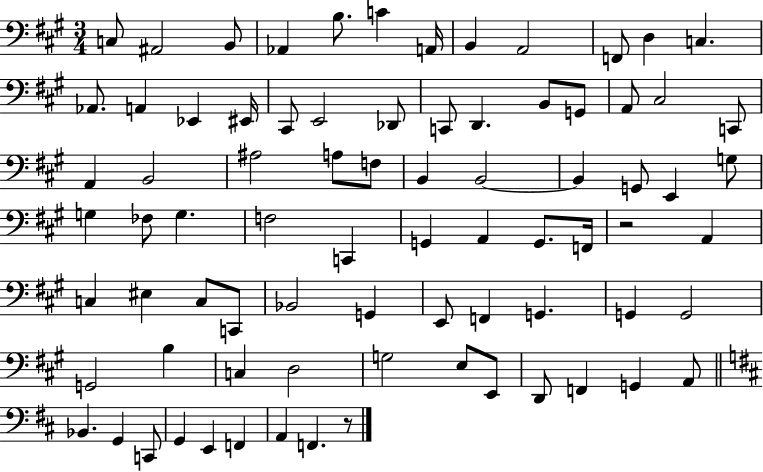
X:1
T:
M:3/4
L:1/8
K:A clef=bass
=C, ^A,,4 B,, | _A,,2 B,3/2 =C2 =A,,/2 | B,,2 A,,4 | =F,, D,2 =C,3 |
_A,,3/2 =A,,2 _E,,2 ^E,,/2 | C,, E,,4 _D,, | =C,, D,,3 B,, =G,, | A,, C,4 =C,, |
A,,2 B,,4 | ^A,4 =A, =F, | B,,2 B,,4- | B,,2 =G,, E,,2 =G, |
=G,2 _F, =G,3 | =F,4 =C,,2 | =G,,2 A,,2 =G,,3/2 =F,,/2 | z4 A,,2 |
=C,2 ^E,2 =C, =C,, | _B,,4 =G,,2 | E,, =F,,2 =G,,3 | =G,,2 =G,,4 |
=G,,4 B,2 | =C,2 D,4 | =G,4 E, E,, | D,, =F,,2 =G,,2 A,, ||
K:D clef=bass
_B,,3 G,,2 =C,, | G,,2 E,,2 =F,,2 | A,,2 =F,,3 z |]